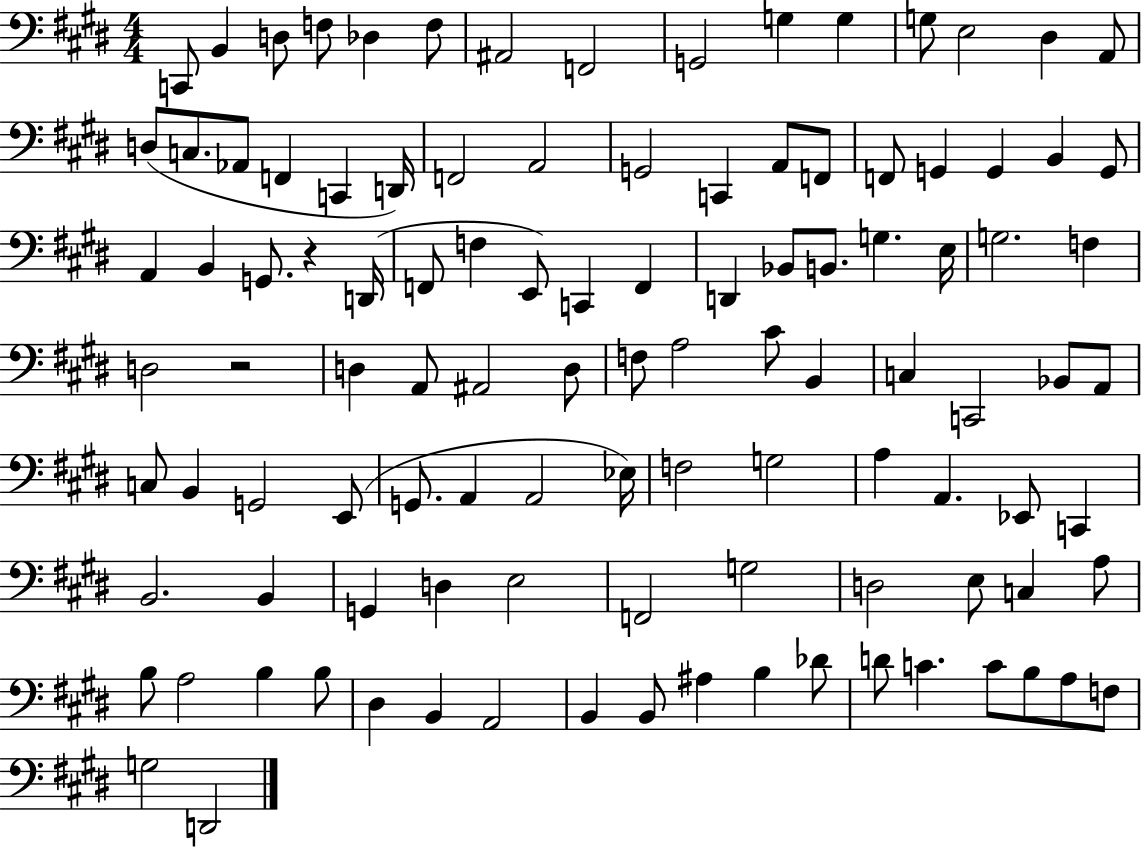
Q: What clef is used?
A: bass